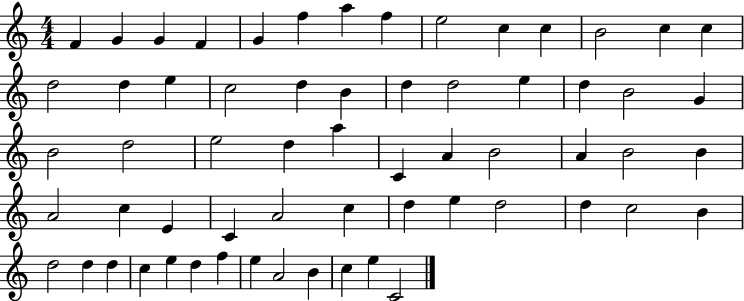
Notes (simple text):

F4/q G4/q G4/q F4/q G4/q F5/q A5/q F5/q E5/h C5/q C5/q B4/h C5/q C5/q D5/h D5/q E5/q C5/h D5/q B4/q D5/q D5/h E5/q D5/q B4/h G4/q B4/h D5/h E5/h D5/q A5/q C4/q A4/q B4/h A4/q B4/h B4/q A4/h C5/q E4/q C4/q A4/h C5/q D5/q E5/q D5/h D5/q C5/h B4/q D5/h D5/q D5/q C5/q E5/q D5/q F5/q E5/q A4/h B4/q C5/q E5/q C4/h